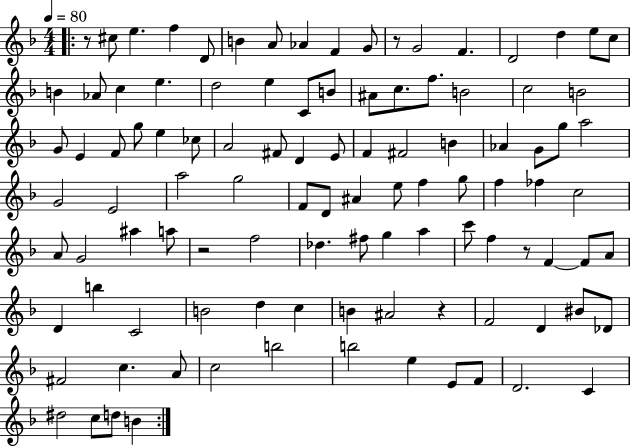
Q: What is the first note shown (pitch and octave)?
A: C#5